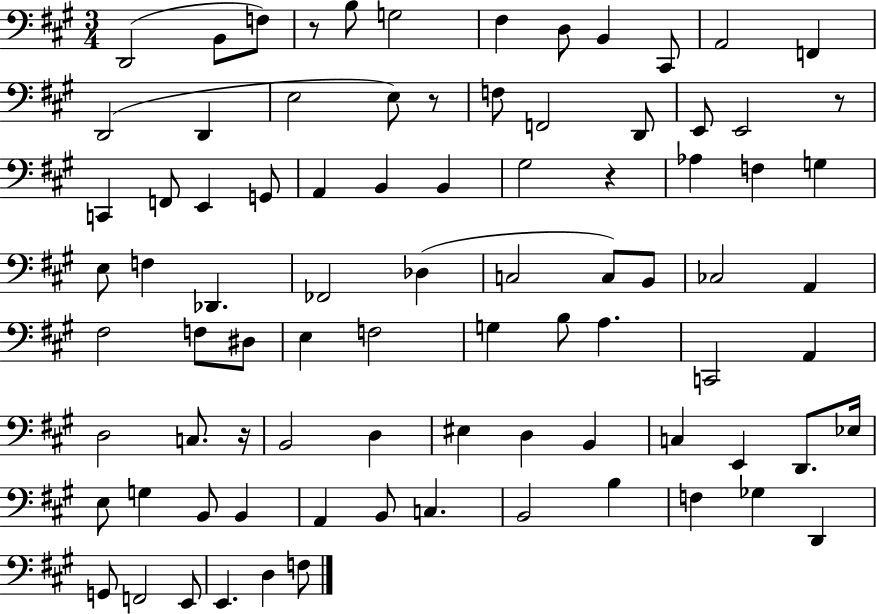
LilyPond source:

{
  \clef bass
  \numericTimeSignature
  \time 3/4
  \key a \major
  d,2( b,8 f8) | r8 b8 g2 | fis4 d8 b,4 cis,8 | a,2 f,4 | \break d,2( d,4 | e2 e8) r8 | f8 f,2 d,8 | e,8 e,2 r8 | \break c,4 f,8 e,4 g,8 | a,4 b,4 b,4 | gis2 r4 | aes4 f4 g4 | \break e8 f4 des,4. | fes,2 des4( | c2 c8) b,8 | ces2 a,4 | \break fis2 f8 dis8 | e4 f2 | g4 b8 a4. | c,2 a,4 | \break d2 c8. r16 | b,2 d4 | eis4 d4 b,4 | c4 e,4 d,8. ees16 | \break e8 g4 b,8 b,4 | a,4 b,8 c4. | b,2 b4 | f4 ges4 d,4 | \break g,8 f,2 e,8 | e,4. d4 f8 | \bar "|."
}